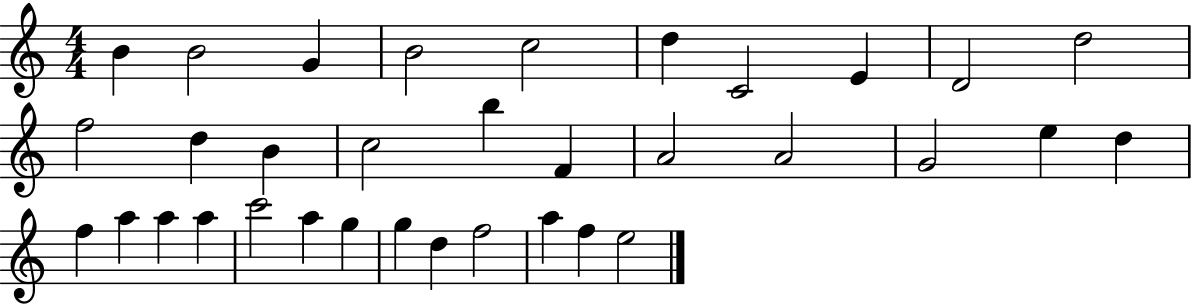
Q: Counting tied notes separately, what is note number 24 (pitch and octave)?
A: A5